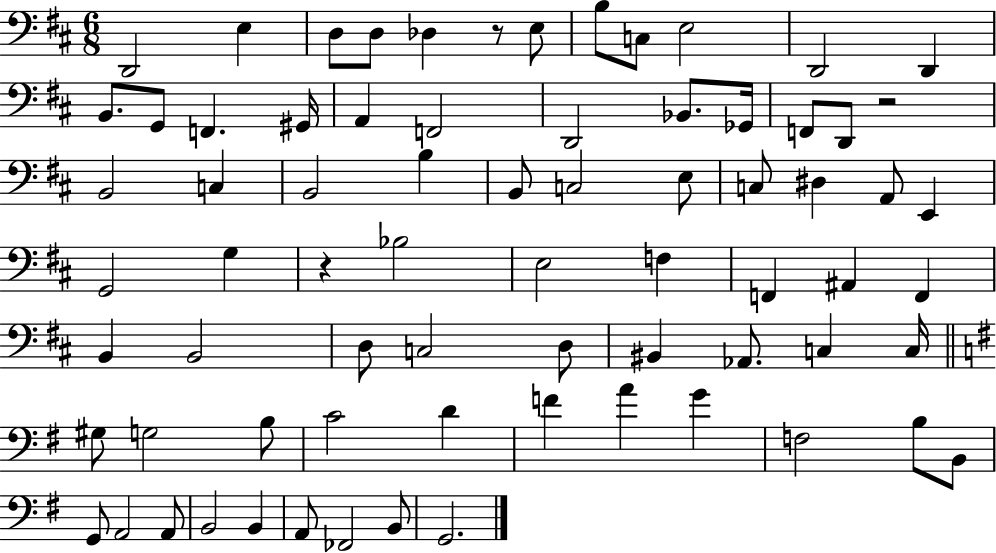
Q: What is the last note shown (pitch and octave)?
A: G2